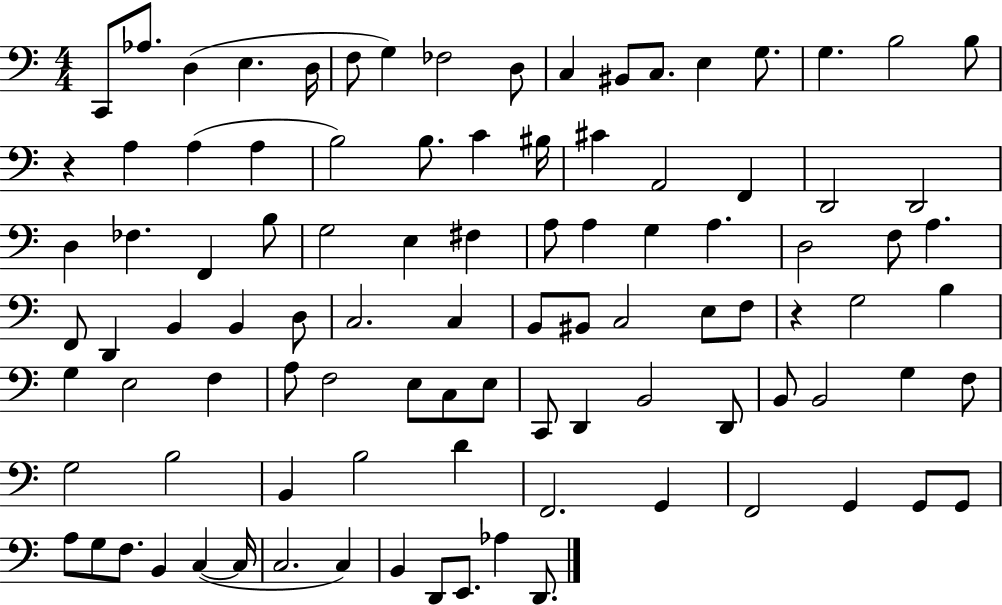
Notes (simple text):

C2/e Ab3/e. D3/q E3/q. D3/s F3/e G3/q Fb3/h D3/e C3/q B#2/e C3/e. E3/q G3/e. G3/q. B3/h B3/e R/q A3/q A3/q A3/q B3/h B3/e. C4/q B#3/s C#4/q A2/h F2/q D2/h D2/h D3/q Fb3/q. F2/q B3/e G3/h E3/q F#3/q A3/e A3/q G3/q A3/q. D3/h F3/e A3/q. F2/e D2/q B2/q B2/q D3/e C3/h. C3/q B2/e B#2/e C3/h E3/e F3/e R/q G3/h B3/q G3/q E3/h F3/q A3/e F3/h E3/e C3/e E3/e C2/e D2/q B2/h D2/e B2/e B2/h G3/q F3/e G3/h B3/h B2/q B3/h D4/q F2/h. G2/q F2/h G2/q G2/e G2/e A3/e G3/e F3/e. B2/q C3/q C3/s C3/h. C3/q B2/q D2/e E2/e. Ab3/q D2/e.